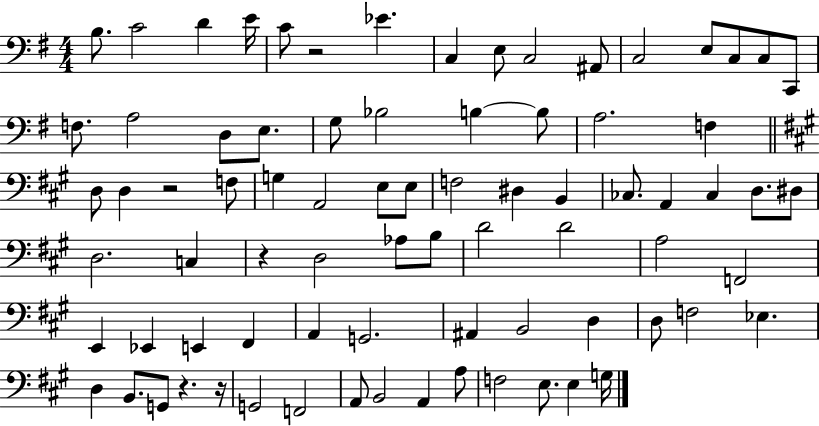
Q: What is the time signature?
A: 4/4